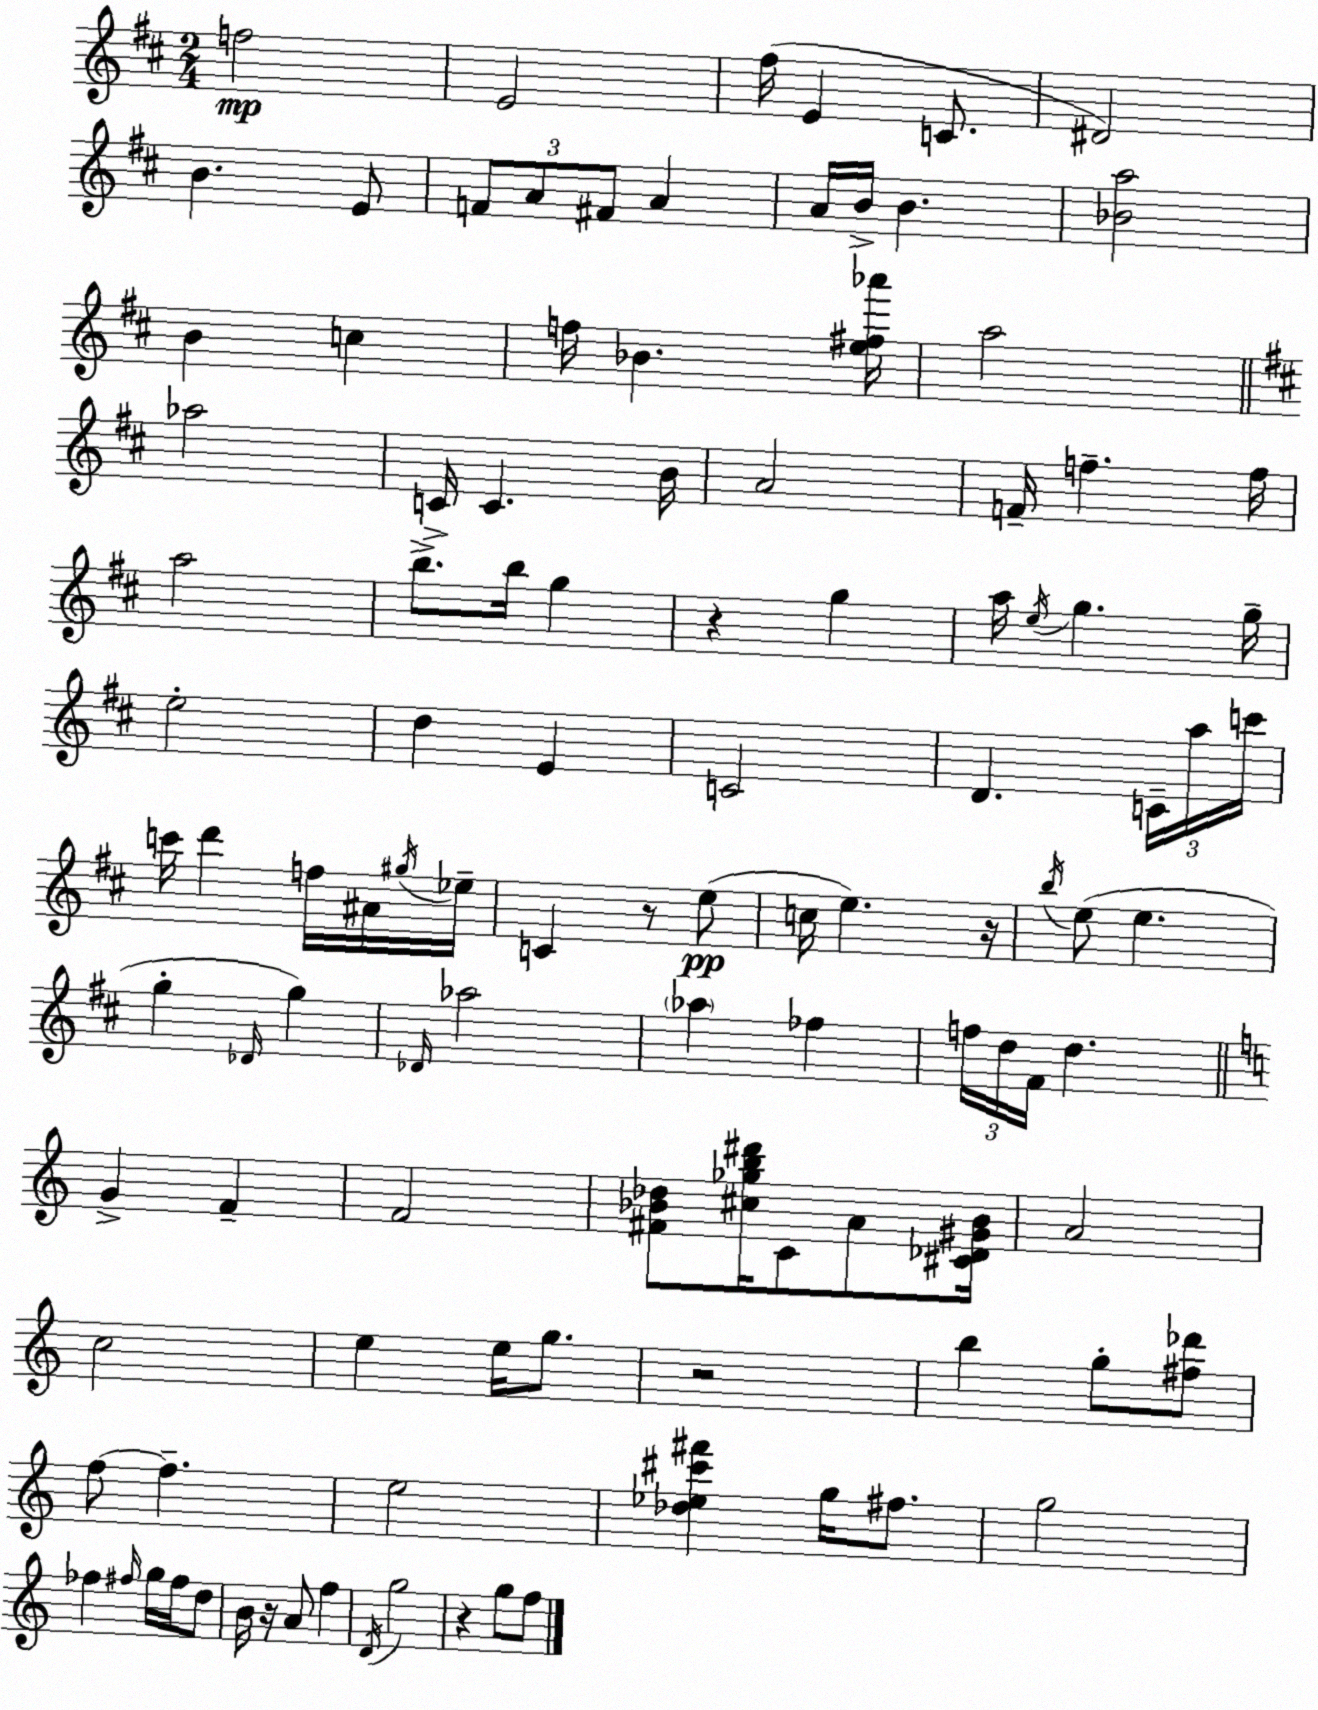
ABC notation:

X:1
T:
M:2/4
L:1/8
K:D
!mp!=f4 | E4 | (f/2 E2 =C3/2 | ^D4) |
B3 E | (3=F A ^F A2 | A/2 !accent!B/2 B3 | [_Ba]4 |
B2 =c2 | =f/2 _B3 [e^f_a']/2 | a4 ||
K:Bm
_a4 | !accent!=C/2 =C3 B/2 | A4 | !tenuto!=F/2 !tenuto!=f3 =f/2 |
a4 | !accent!b3/2 b/2 g2 | z2 g2 | a/2 {/e/2} g3 !tenuto!g/2 |
.e4 | d2 E2 | =C4 | D3 (3!tenuto!=C/2 a/2 =c'/2 |
=c'/2 d'2 =f/2 ^A/2 {/^g/2} !tenuto!_e/2 | =C2 z (!pp!e | =c/2 e3) z/2 | {/b/2} (e e3 |
.g2 {_D/2} g2) | {_D/2} _a4 | _a2 _f2 | (3=f/2 d/2 ^F/2 d3 ||
K:C
!accent!G2 !tenuto!F2 | F4 | [^F_B_d] [^c_g=b^d']/2 =C A [^C_D^G_B]/2 | A4 |
c4 | e2 e/2 g3/2 | z4 | b2 .g [^f_d'] |
f- !tenuto!f3 | e4 | [_d_e^c'^f']2 g/2 ^f3/2 | g4 |
_f2 {^f/2} g/2 ^f/2 d | B/2 z/2 A f2 | {/D/2} g4 | z2 g f |]